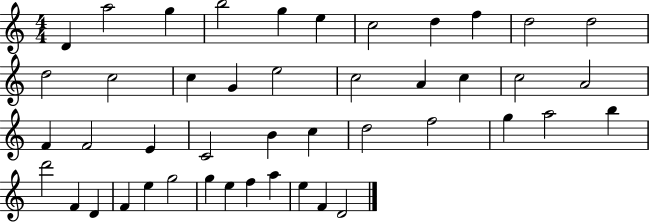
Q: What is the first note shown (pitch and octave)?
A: D4